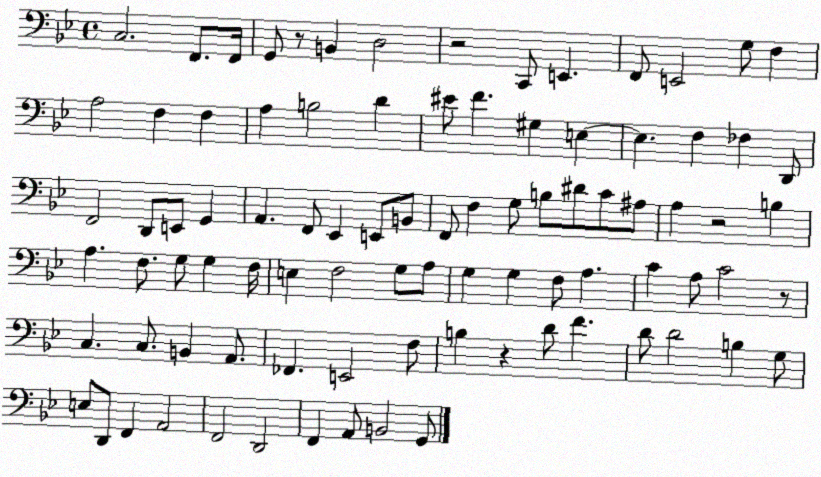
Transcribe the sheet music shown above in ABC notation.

X:1
T:
M:C
L:1/8
K:Bb clef=bass
C,6 F,,3/2 F,,/2 | G,, z =B,,2 D,4 | z4 C,, =E,,3 | F,, =E,,4 G, F,2 |
A,4 F,2 F,2 | A,2 =B,4 D2 | ^E F3 ^G,2 =E,2- | =E,3 F,2 _F,2 D,, |
F,,4 D,, =E,, G,,2 | A,,3 F,, E,,2 =E,, =B,, | F,, F,2 G, =B, ^D C ^A, | A,2 z4 =B,2 |
A,3 F,3/2 G, G,2 F,/2 | =E,2 F,4 G, A, | G,2 G,2 F, A,3 | C2 A, C4 z |
C,3 C,3/2 =B,,2 A,,3/2 | _F,,3 =E,,4 =F, | =B,2 z2 D F3 | D D4 =B,2 G, |
=E, D,, F,,2 A,,4 | F,,4 D,,4 | F,,2 A,, =B,,4 G,, |]